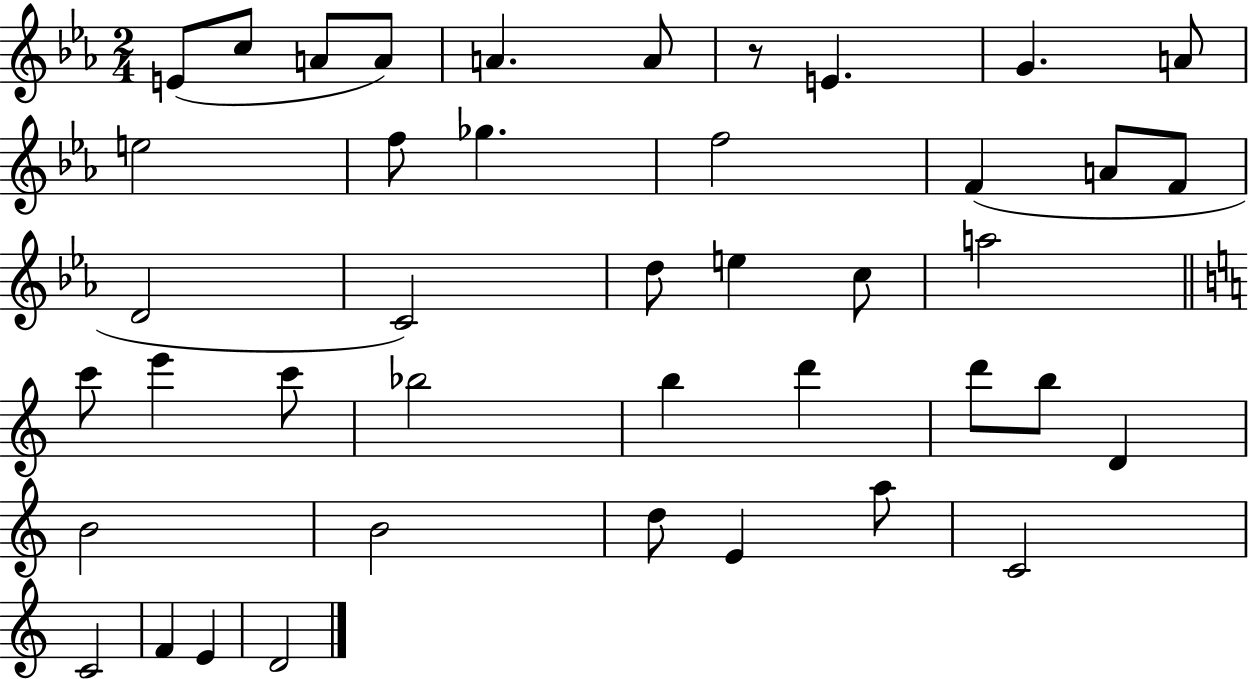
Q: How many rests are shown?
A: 1